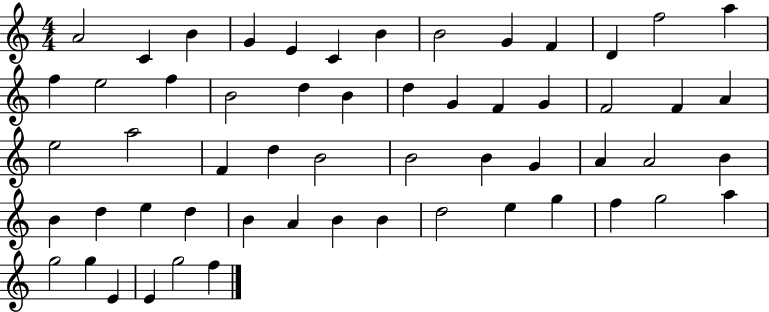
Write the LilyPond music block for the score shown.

{
  \clef treble
  \numericTimeSignature
  \time 4/4
  \key c \major
  a'2 c'4 b'4 | g'4 e'4 c'4 b'4 | b'2 g'4 f'4 | d'4 f''2 a''4 | \break f''4 e''2 f''4 | b'2 d''4 b'4 | d''4 g'4 f'4 g'4 | f'2 f'4 a'4 | \break e''2 a''2 | f'4 d''4 b'2 | b'2 b'4 g'4 | a'4 a'2 b'4 | \break b'4 d''4 e''4 d''4 | b'4 a'4 b'4 b'4 | d''2 e''4 g''4 | f''4 g''2 a''4 | \break g''2 g''4 e'4 | e'4 g''2 f''4 | \bar "|."
}